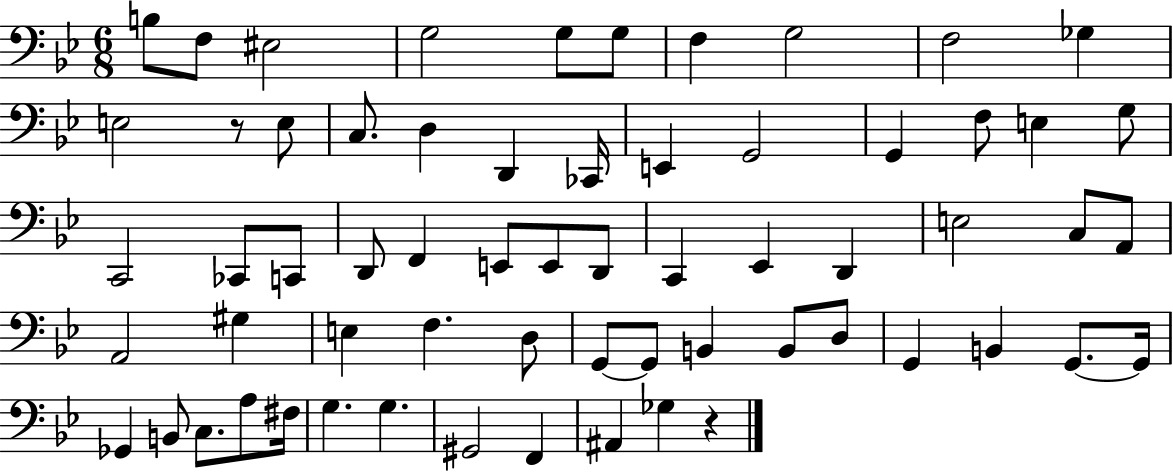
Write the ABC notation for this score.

X:1
T:
M:6/8
L:1/8
K:Bb clef=bass
=B, F, ^E,4 | G,4 G, G, | F,2 G,4 | F,4 _G,2 |
=E,4 z =E, | C,3/2 D,2 D,,2 _C,,/2 | =E,,2 G,,4 | G,,2 F, =E,2 G, |
C,,4 _C,, =C,, | D,, F,,2 =E,, =E,, D,, | C,,2 E,,2 D,,2 | =E,4 C, A,, |
A,,4 ^G,2 | =E,2 F,3 D, | G,,- G,, =B,,2 =B,, D, | G,,2 =B,,2 G,,3/2- G,,/2 |
_G,,2 =B,, C,3/2 A, ^F,/2 | G,3 G,3 | ^G,,4 F,,2 | ^A,,2 _G,2 z2 |]